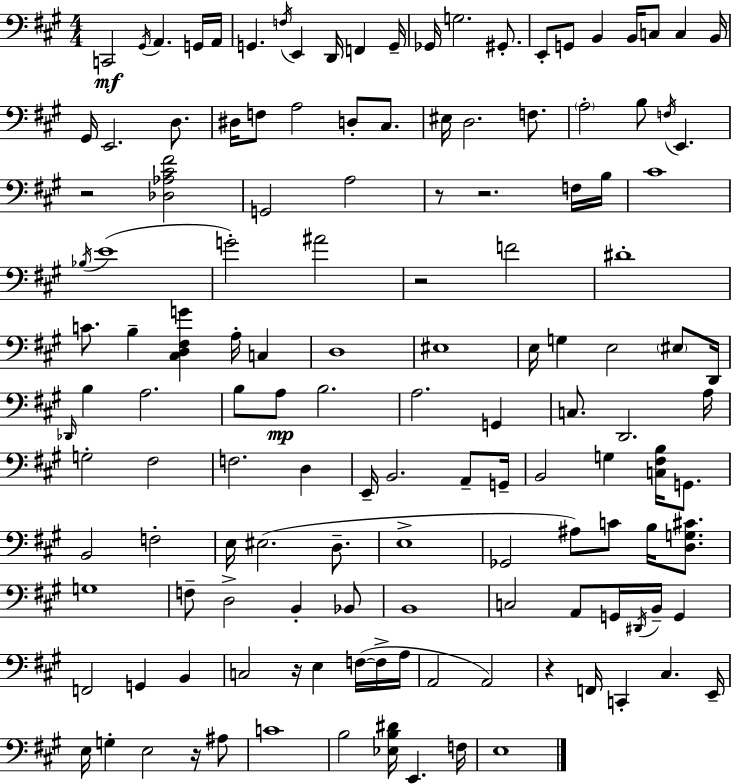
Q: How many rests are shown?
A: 7